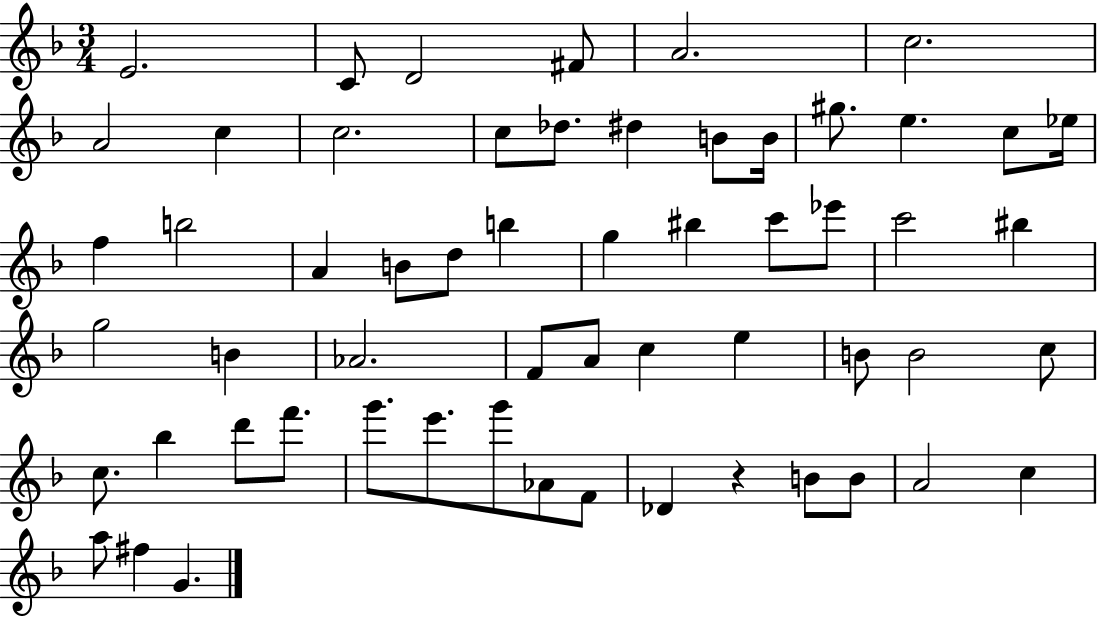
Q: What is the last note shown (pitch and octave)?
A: G4